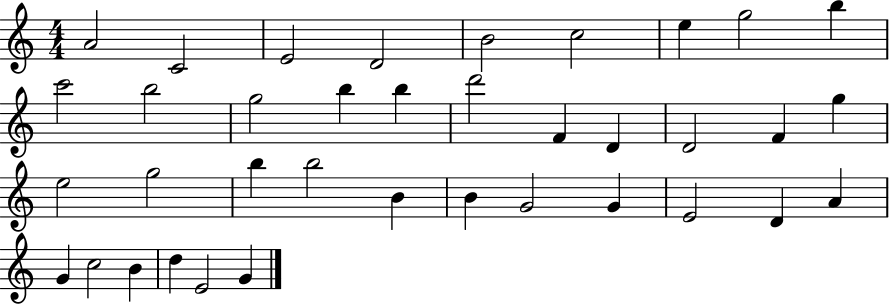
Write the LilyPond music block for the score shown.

{
  \clef treble
  \numericTimeSignature
  \time 4/4
  \key c \major
  a'2 c'2 | e'2 d'2 | b'2 c''2 | e''4 g''2 b''4 | \break c'''2 b''2 | g''2 b''4 b''4 | d'''2 f'4 d'4 | d'2 f'4 g''4 | \break e''2 g''2 | b''4 b''2 b'4 | b'4 g'2 g'4 | e'2 d'4 a'4 | \break g'4 c''2 b'4 | d''4 e'2 g'4 | \bar "|."
}